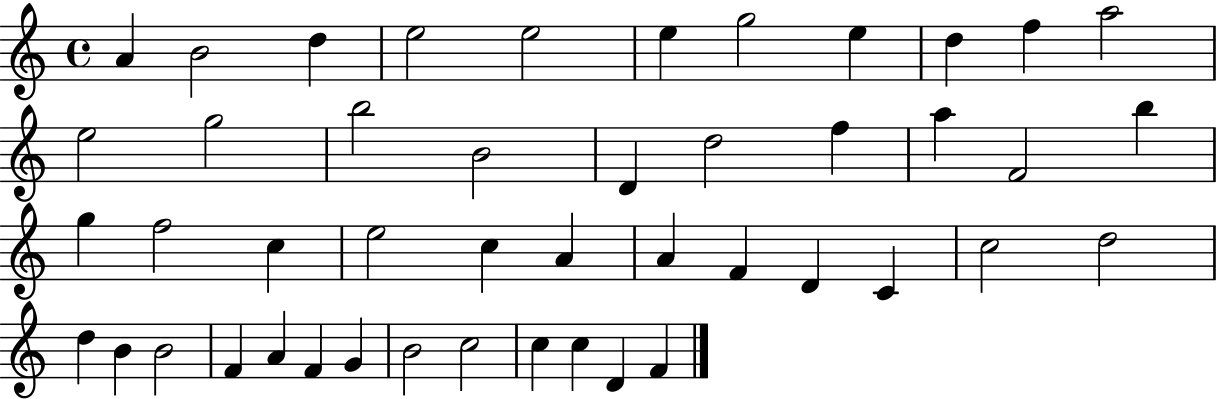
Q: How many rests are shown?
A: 0